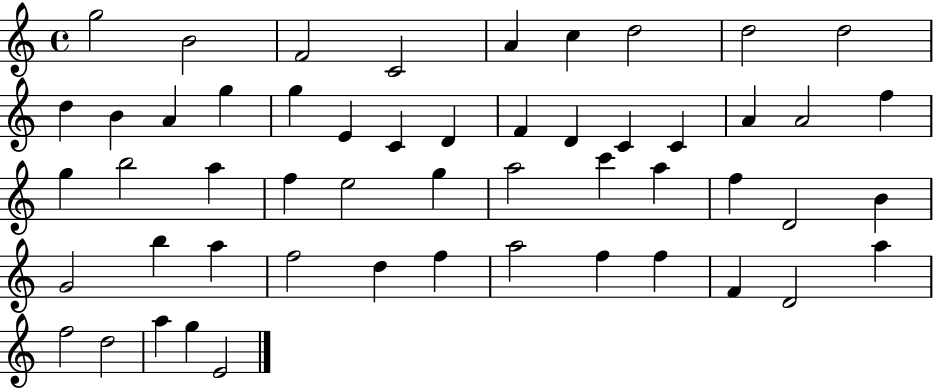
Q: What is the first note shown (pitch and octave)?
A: G5